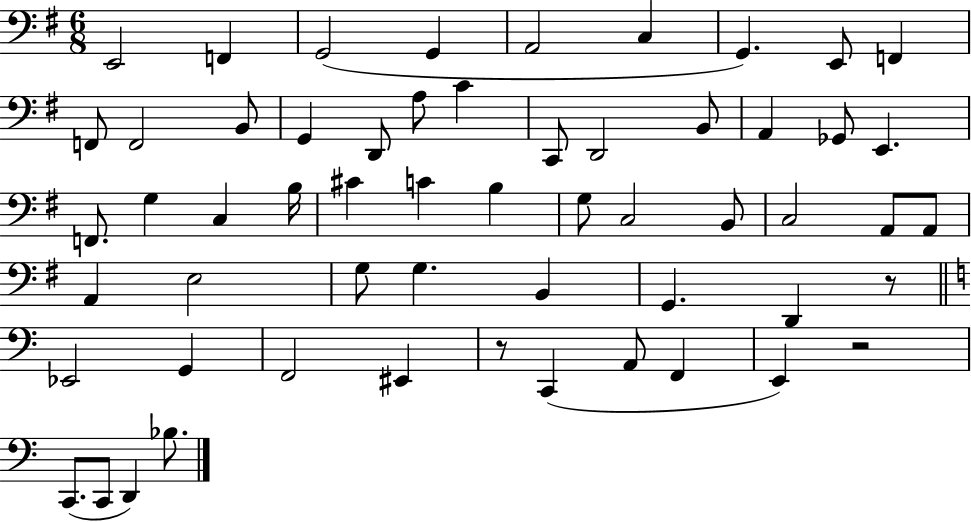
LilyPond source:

{
  \clef bass
  \numericTimeSignature
  \time 6/8
  \key g \major
  e,2 f,4 | g,2( g,4 | a,2 c4 | g,4.) e,8 f,4 | \break f,8 f,2 b,8 | g,4 d,8 a8 c'4 | c,8 d,2 b,8 | a,4 ges,8 e,4. | \break f,8. g4 c4 b16 | cis'4 c'4 b4 | g8 c2 b,8 | c2 a,8 a,8 | \break a,4 e2 | g8 g4. b,4 | g,4. d,4 r8 | \bar "||" \break \key a \minor ees,2 g,4 | f,2 eis,4 | r8 c,4( a,8 f,4 | e,4) r2 | \break c,8.( c,8 d,4) bes8. | \bar "|."
}